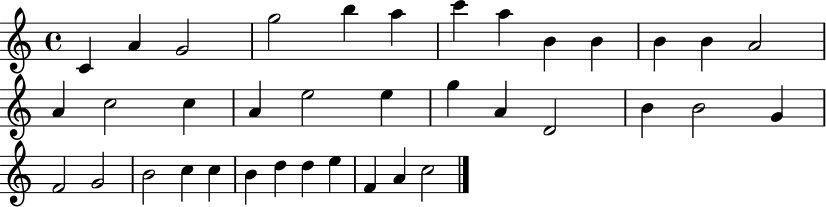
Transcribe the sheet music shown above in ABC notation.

X:1
T:
M:C
L:1/8
K:C
C2 A2 G4 | g4 b2 a2 | c'2 a2 B2 B2 | B2 B2 A4 |
A2 c4 c2 | A2 e4 e2 | g2 A2 D4 | B2 B4 G2 |
F4 G4 | B4 c2 c2 | B2 d2 d2 e2 | F2 A2 c4 |]